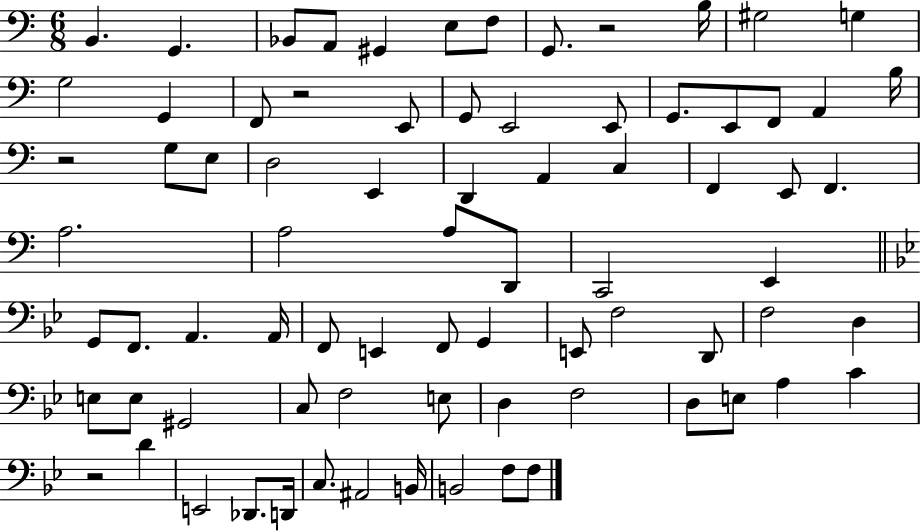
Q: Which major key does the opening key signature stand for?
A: C major